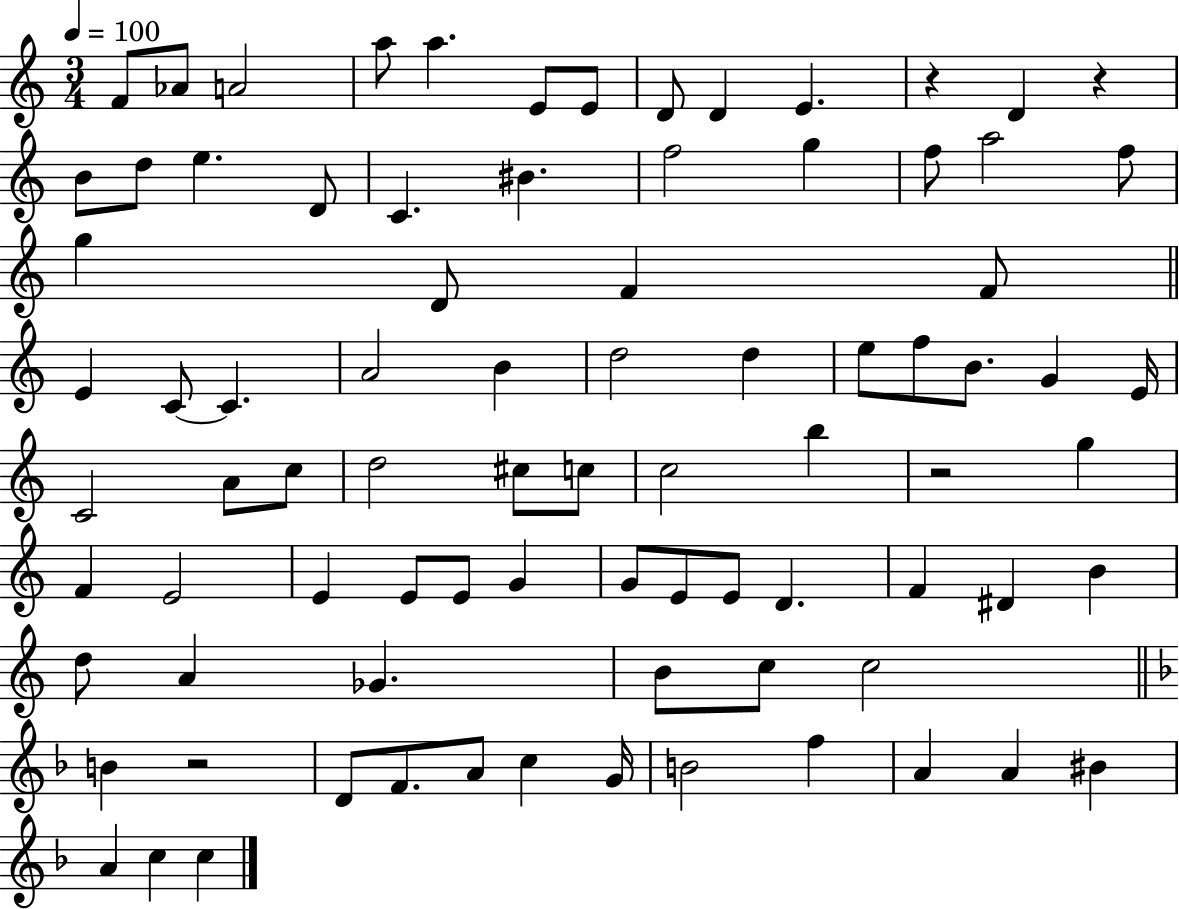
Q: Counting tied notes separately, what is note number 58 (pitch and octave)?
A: F4